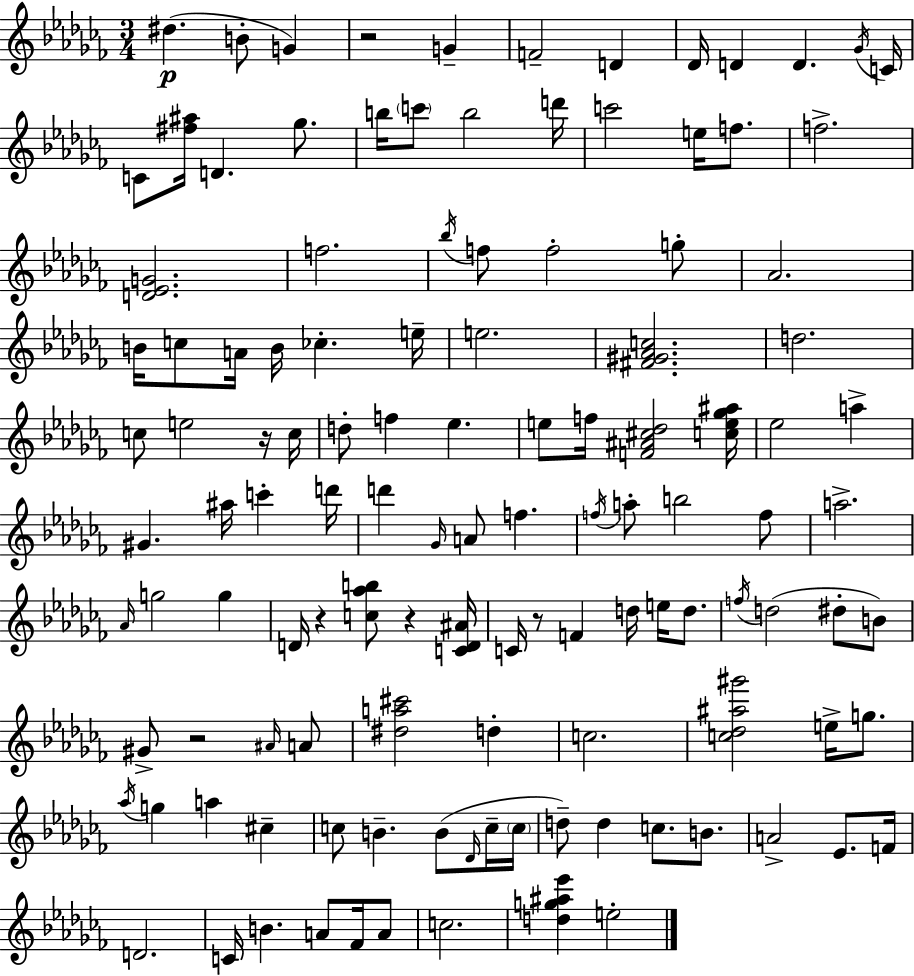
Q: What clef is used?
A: treble